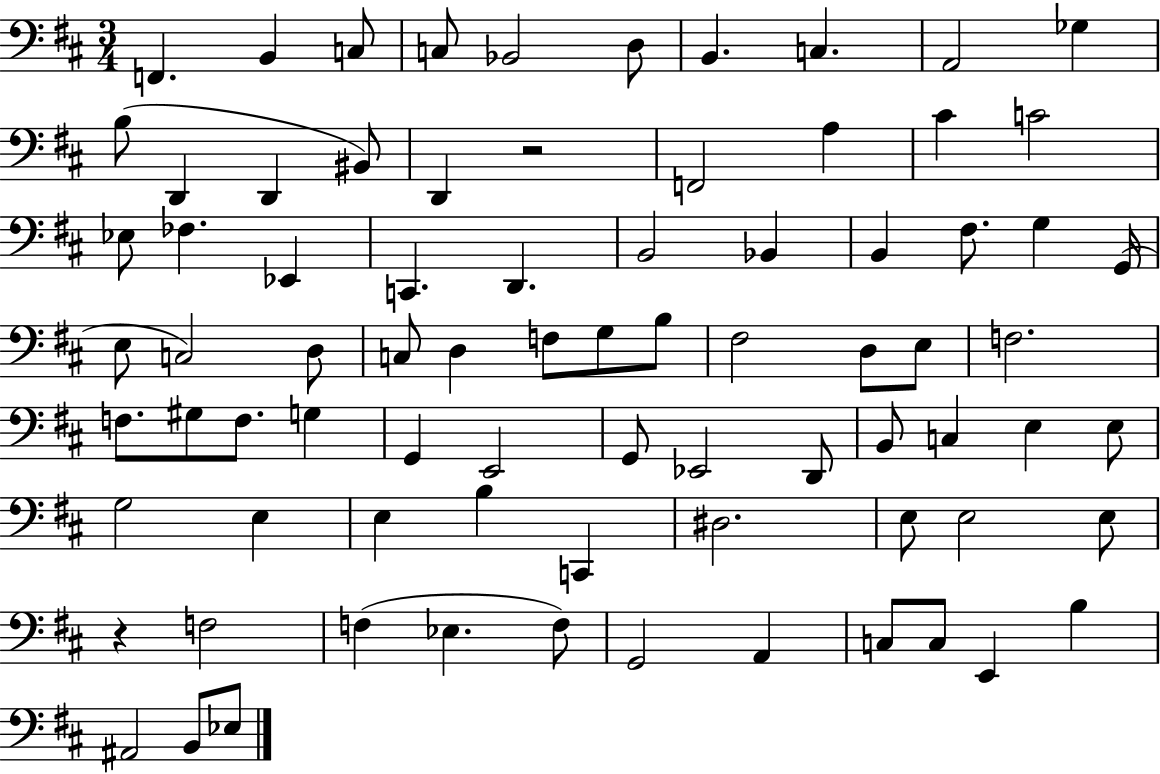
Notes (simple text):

F2/q. B2/q C3/e C3/e Bb2/h D3/e B2/q. C3/q. A2/h Gb3/q B3/e D2/q D2/q B#2/e D2/q R/h F2/h A3/q C#4/q C4/h Eb3/e Fb3/q. Eb2/q C2/q. D2/q. B2/h Bb2/q B2/q F#3/e. G3/q G2/s E3/e C3/h D3/e C3/e D3/q F3/e G3/e B3/e F#3/h D3/e E3/e F3/h. F3/e. G#3/e F3/e. G3/q G2/q E2/h G2/e Eb2/h D2/e B2/e C3/q E3/q E3/e G3/h E3/q E3/q B3/q C2/q D#3/h. E3/e E3/h E3/e R/q F3/h F3/q Eb3/q. F3/e G2/h A2/q C3/e C3/e E2/q B3/q A#2/h B2/e Eb3/e